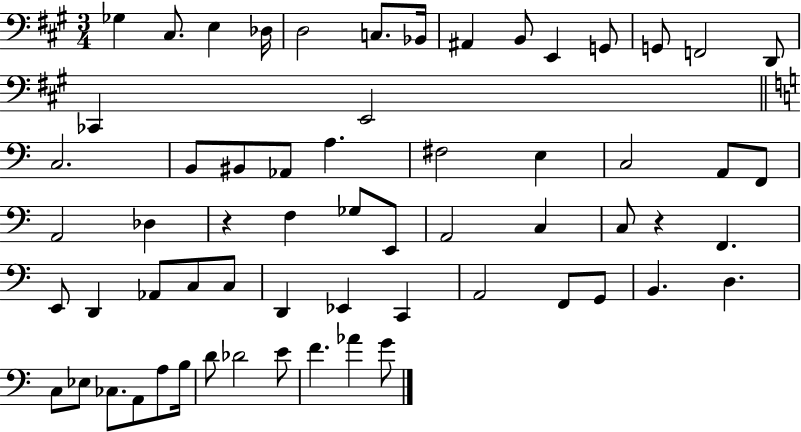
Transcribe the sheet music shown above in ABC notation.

X:1
T:
M:3/4
L:1/8
K:A clef=bass
_G,2 C,3/2 E,2 _D,/2 | D,4 =C,3/2 _B,,/2 | ^A,,2 B,, E,,2 =G,, | =G,, =F,,4 D,, |
_C,,2 E,,4 ||
K:C clef=bass
C,6 | B,, ^B,, _A,, =A,3 | ^F,4 E,2 | C,4 A,, F,, |
A,,4 _D,2 | z2 F,2 _G, E,, | A,,4 C,2 | C, z2 F,,3 |
E,, D,,2 _A,, C, C, | D,,2 _E,,2 C,,2 | A,,4 F,, G,, | B,,3 D,3 |
C, _E, _C,3/2 A,, A, B,/2 | D _D4 E | F3 _A2 G |]